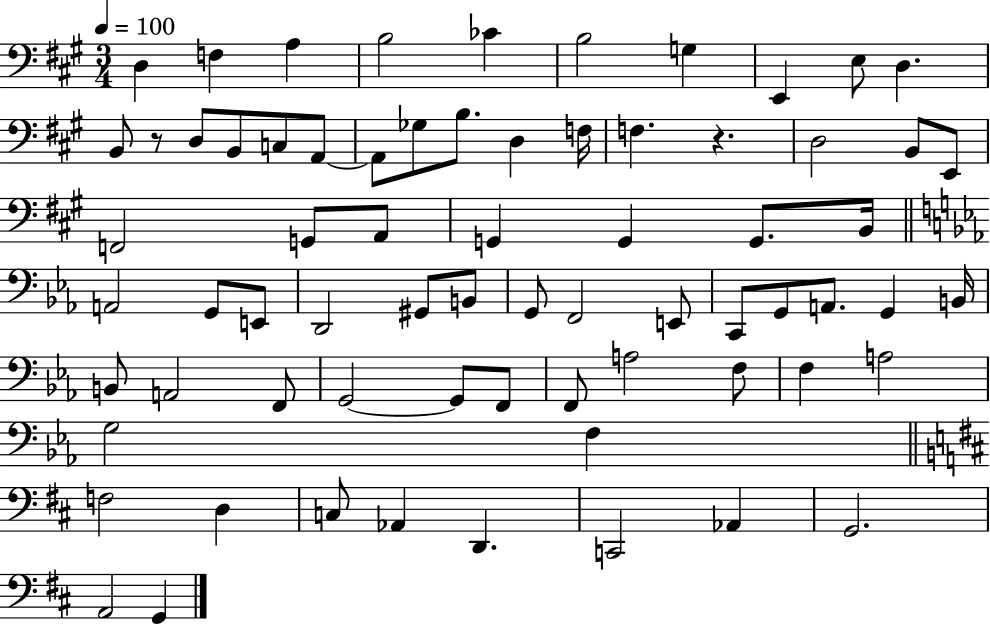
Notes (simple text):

D3/q F3/q A3/q B3/h Cb4/q B3/h G3/q E2/q E3/e D3/q. B2/e R/e D3/e B2/e C3/e A2/e A2/e Gb3/e B3/e. D3/q F3/s F3/q. R/q. D3/h B2/e E2/e F2/h G2/e A2/e G2/q G2/q G2/e. B2/s A2/h G2/e E2/e D2/h G#2/e B2/e G2/e F2/h E2/e C2/e G2/e A2/e. G2/q B2/s B2/e A2/h F2/e G2/h G2/e F2/e F2/e A3/h F3/e F3/q A3/h G3/h F3/q F3/h D3/q C3/e Ab2/q D2/q. C2/h Ab2/q G2/h. A2/h G2/q